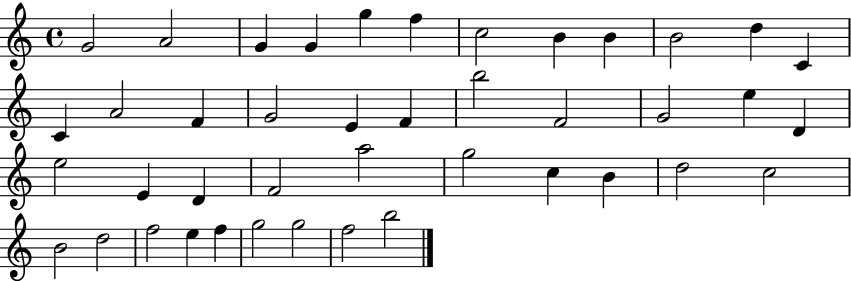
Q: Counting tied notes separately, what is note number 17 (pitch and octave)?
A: E4